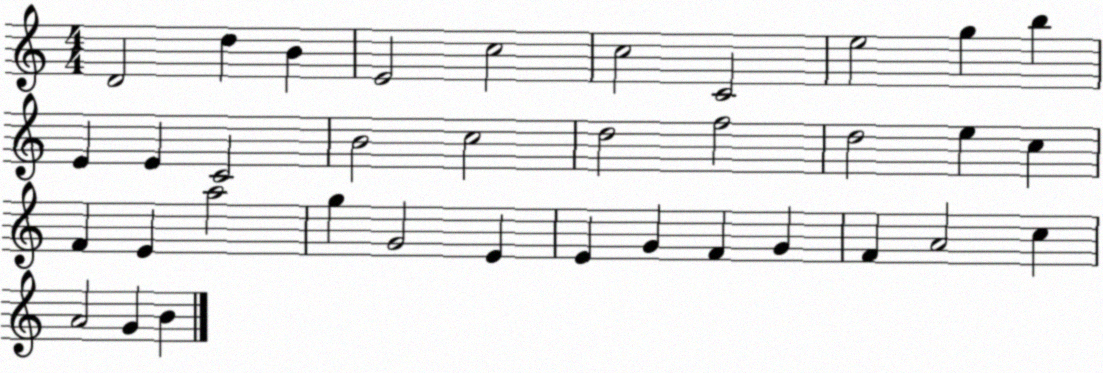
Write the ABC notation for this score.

X:1
T:
M:4/4
L:1/8
K:C
D4 d2 B2 | E4 c4 | c4 C4 | e4 g2 b2 |
E2 E2 C4 | B4 c4 | d4 f4 | d4 e2 c2 |
F2 E2 a4 | g2 G4 E2 | E2 G2 F2 G2 | F2 A4 c2 |
A4 G2 B2 |]